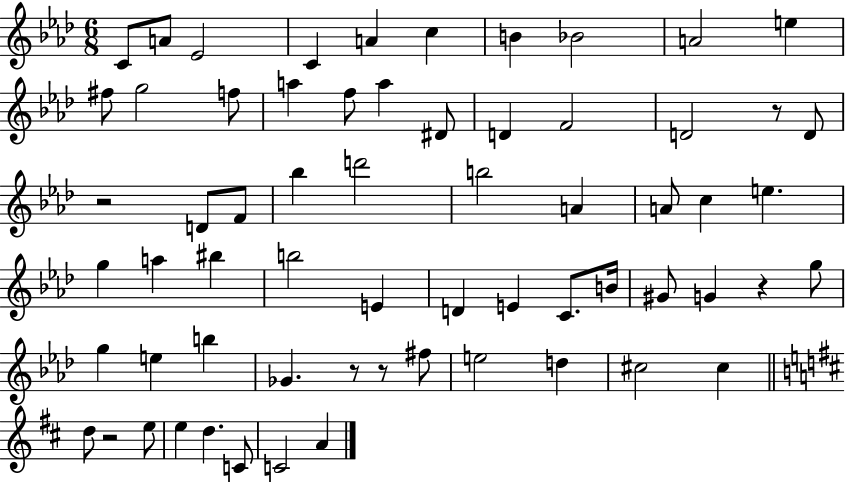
C4/e A4/e Eb4/h C4/q A4/q C5/q B4/q Bb4/h A4/h E5/q F#5/e G5/h F5/e A5/q F5/e A5/q D#4/e D4/q F4/h D4/h R/e D4/e R/h D4/e F4/e Bb5/q D6/h B5/h A4/q A4/e C5/q E5/q. G5/q A5/q B#5/q B5/h E4/q D4/q E4/q C4/e. B4/s G#4/e G4/q R/q G5/e G5/q E5/q B5/q Gb4/q. R/e R/e F#5/e E5/h D5/q C#5/h C#5/q D5/e R/h E5/e E5/q D5/q. C4/e C4/h A4/q